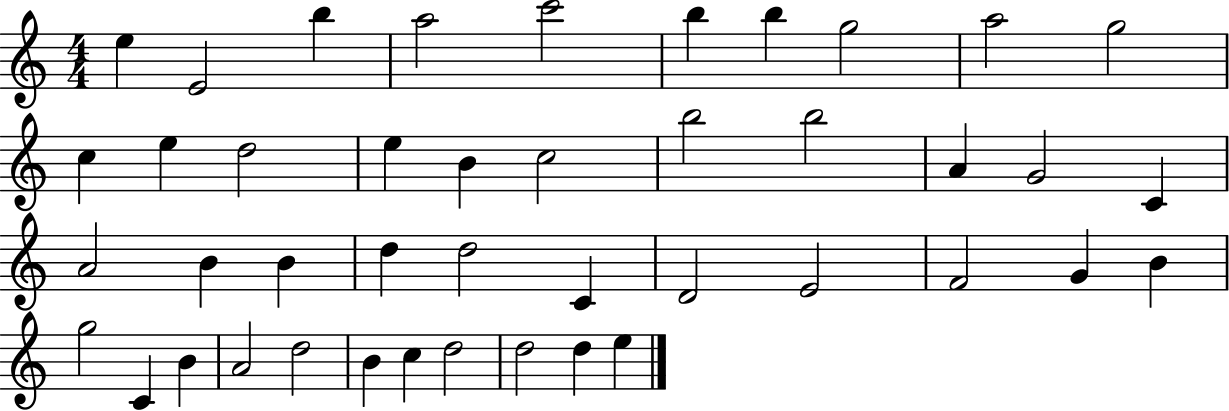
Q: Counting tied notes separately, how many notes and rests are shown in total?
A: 43